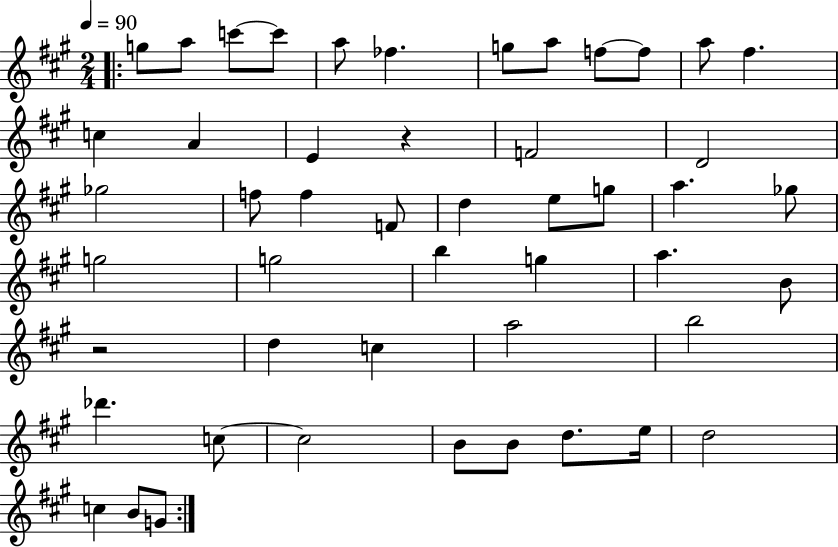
{
  \clef treble
  \numericTimeSignature
  \time 2/4
  \key a \major
  \tempo 4 = 90
  \repeat volta 2 { \bar ".|:" g''8 a''8 c'''8~ c'''8 | a''8 fes''4. | g''8 a''8 f''8~ f''8 | a''8 fis''4. | \break c''4 a'4 | e'4 r4 | f'2 | d'2 | \break ges''2 | f''8 f''4 f'8 | d''4 e''8 g''8 | a''4. ges''8 | \break g''2 | g''2 | b''4 g''4 | a''4. b'8 | \break r2 | d''4 c''4 | a''2 | b''2 | \break des'''4. c''8~ | c''2 | b'8 b'8 d''8. e''16 | d''2 | \break c''4 b'8 g'8 | }
}